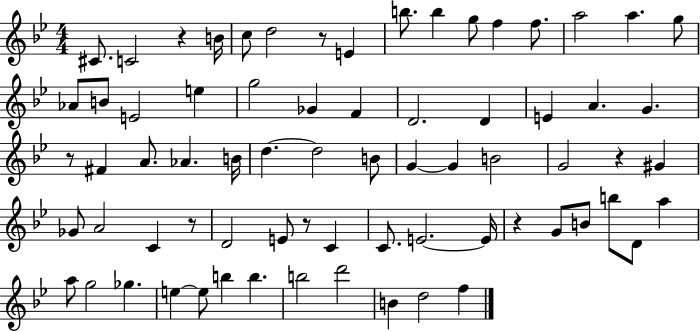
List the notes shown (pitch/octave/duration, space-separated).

C#4/e. C4/h R/q B4/s C5/e D5/h R/e E4/q B5/e. B5/q G5/e F5/q F5/e. A5/h A5/q. G5/e Ab4/e B4/e E4/h E5/q G5/h Gb4/q F4/q D4/h. D4/q E4/q A4/q. G4/q. R/e F#4/q A4/e. Ab4/q. B4/s D5/q. D5/h B4/e G4/q G4/q B4/h G4/h R/q G#4/q Gb4/e A4/h C4/q R/e D4/h E4/e R/e C4/q C4/e. E4/h. E4/s R/q G4/e B4/e B5/e D4/e A5/q A5/e G5/h Gb5/q. E5/q E5/e B5/q B5/q. B5/h D6/h B4/q D5/h F5/q